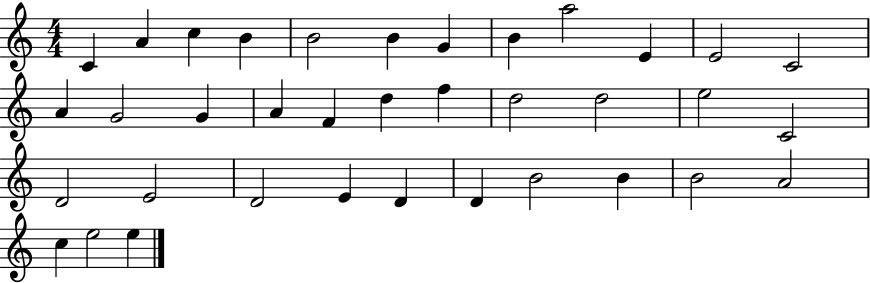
C4/q A4/q C5/q B4/q B4/h B4/q G4/q B4/q A5/h E4/q E4/h C4/h A4/q G4/h G4/q A4/q F4/q D5/q F5/q D5/h D5/h E5/h C4/h D4/h E4/h D4/h E4/q D4/q D4/q B4/h B4/q B4/h A4/h C5/q E5/h E5/q